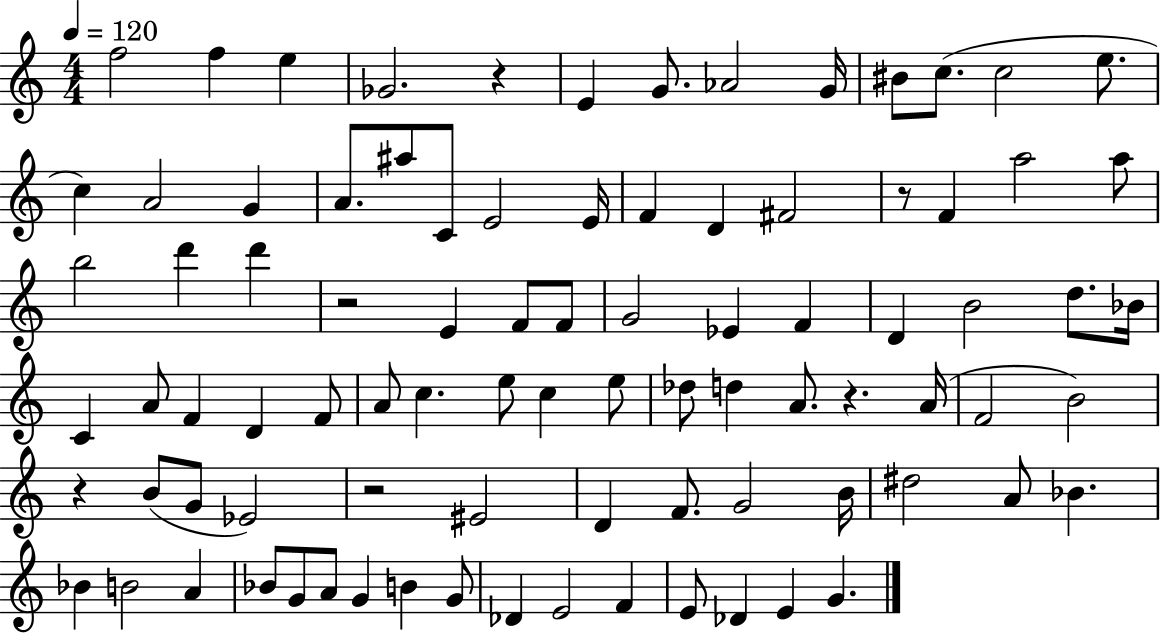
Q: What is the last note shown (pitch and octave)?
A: G4